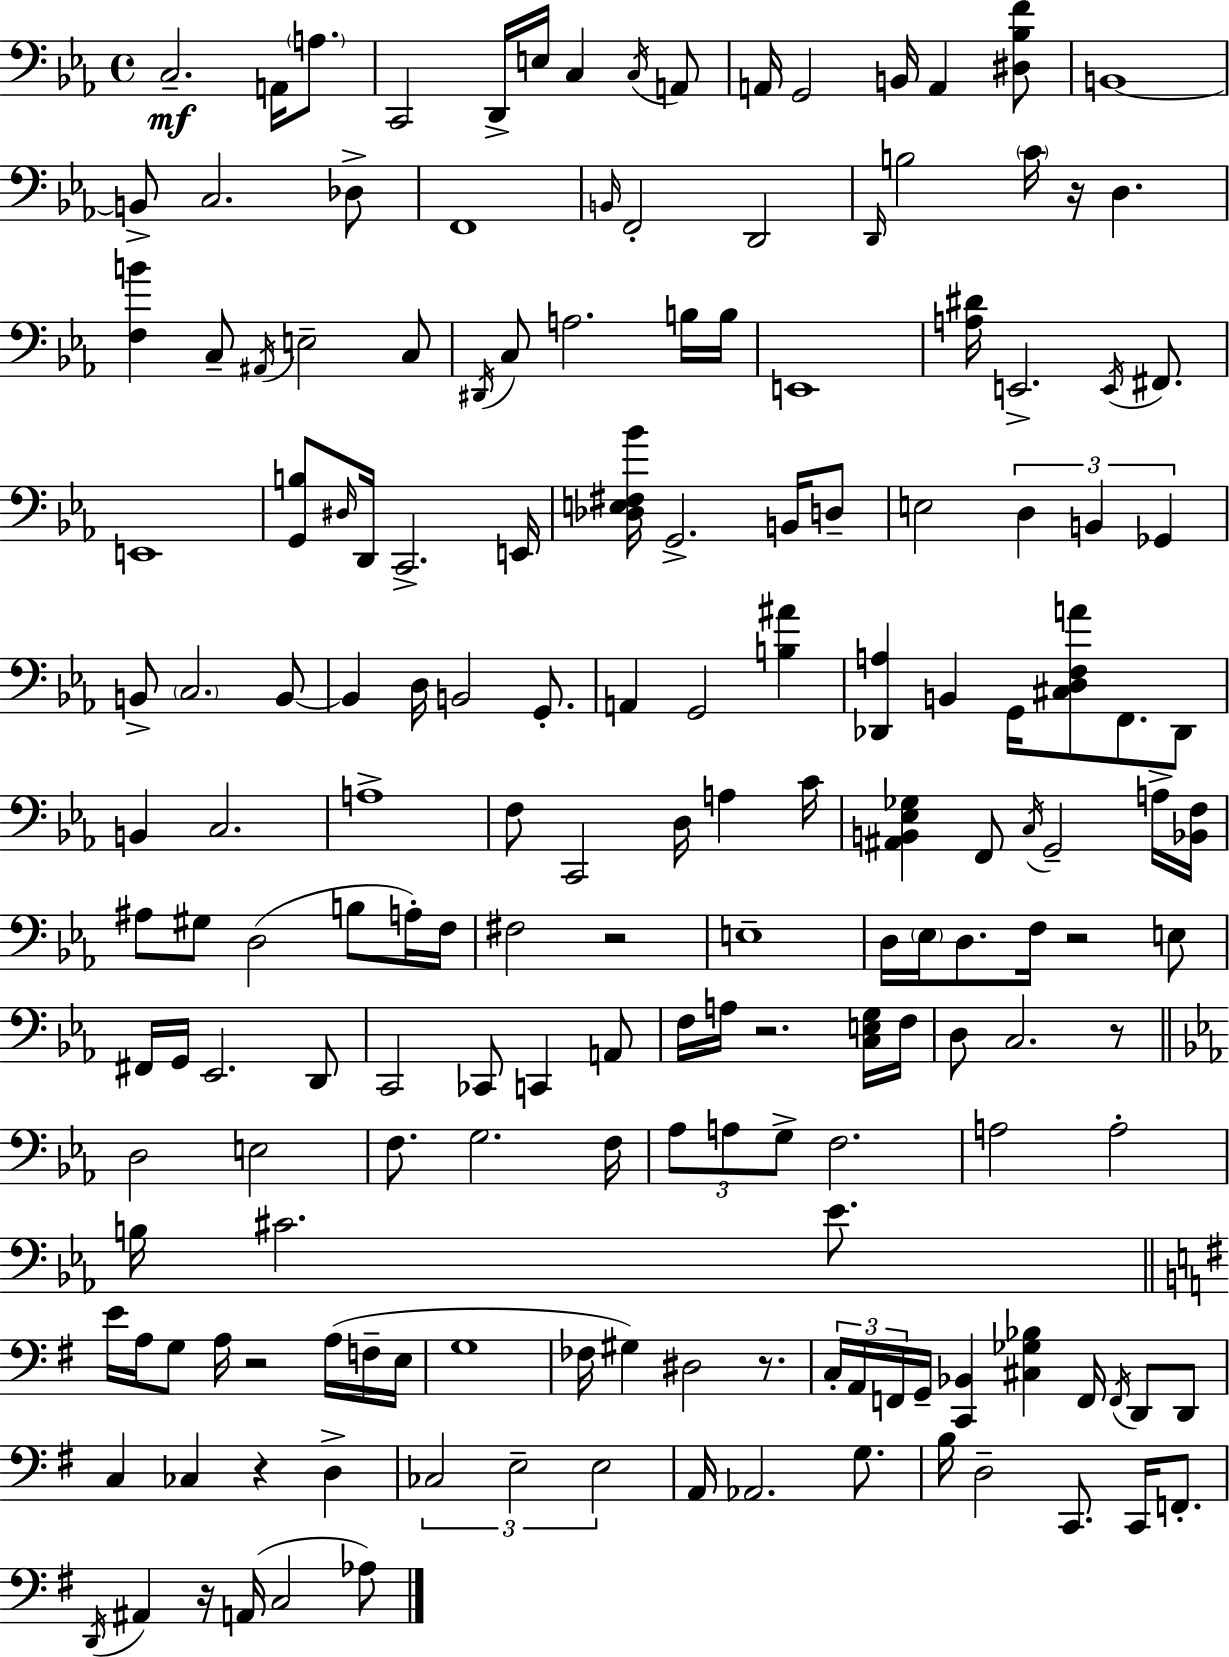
X:1
T:
M:C
L:1/8
K:Cm clef=bass
!mf!!tenuto!C,6 =A,,/2 =A,3/2 | C,,4 !accent!D,,/2 =E,/2 C,2 {/C,/2} =A,, | =A,,/2 G,,4 =B,,/2 =A,,2 [^D,_B,F] | =B,,8- |
!accent!=B,, C,6 !accent!_D, | F,,8 | {=B,,/2} .F,,4 D,,4 | {D,,/2} =B,4 C/2 z/2 D,3 |
[F,=B]2 !tenuto!C, {/^A,,/2} !tenuto!=E,4 C, | {/^D,,/2} C, =A,6 =B,/2 =B,/2 | =E,,8 | [=A,^D]/2 !accent!=E,,6 {/=E,,/2} ^F,,3/2 |
=E,,8 | [G,,=B,] {^D,/2} =D,,/2 !accent!C,,6 =E,,/2 | [_D,=E,^F,B]/2 !accent!G,,6 =B,,/2 !tenuto!=D, | =E,4 (3D,2 =B,,2 _G,,2 |
!accent!=B,, C,6 =B,,- | =B,,2 D,/2 =B,,4 .G,,3/2 | =A,,2 G,,4 [=B,^A]2 | [_D,,=A,]2 =B,,2 G,,/2 [^C,=D,F,=A] F,,3/2 _D,, |
=B,,2 C,6 | !accent!=A,8 | F, C,,4 D,/2 =A,2 C/2 | [^A,,=B,,E,_G,]2 F,, {/C,/2} !tenuto!=G,,4 !accent!=A,/2 [_B,,F,]/2 |
^A, ^G, (D,4 =B, .=A,/2) F,/2 | ^F,4 z4 | !tenuto!=E,8 | D,/2 E,/2 D,3/2 F,/2 z4 =E, |
^F,,/2 G,,/2 E,,6 D,, | C,,4 _C,, =C,,2 =A,, | F,/2 =A,/2 z6 [C,=E,G,]/2 F,/2 | D, C,6 z ||
K:Eb clef=bass
D,4 =E,4 | F,3/2 G,6 F,/2 | (3A, =A, !accent!G, F,6 | =A,4 .=A,4 |
=B,/2 ^C6 E3/2 ||
K:G clef=bass
E/2 A,/2 G, A,/2 z4 (A,/2 !tenuto!=F,/2 E,/2 | G,8 | _F,/2 ^G,2) ^D,4 z3/2 | (3.C,/2 A,,/2 =F,,/2 !tenuto!G,,/2 [C,,_B,,]2 [^C,_G,_B,]2 =F,,/2 {/=F,,/2} D,, D,, |
C,2 _C,2 z2 !accent!D,2 | (3_C,4 !tenuto!E,4 E,4 | A,,/2 _A,,6 G,3/2 | B,/2 !tenuto!D,4 C,,3/2 C,,/2 .=F,,3/2 |
{/D,,/2} ^A,,2 z/2 (=A,,/2 C,4 _A,) |]